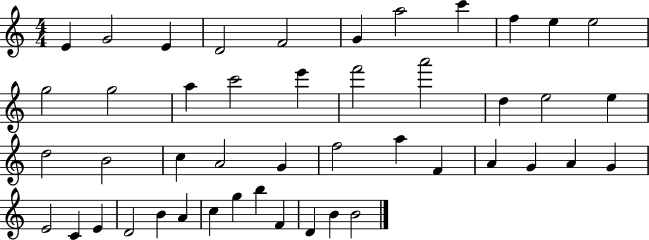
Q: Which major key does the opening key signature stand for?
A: C major